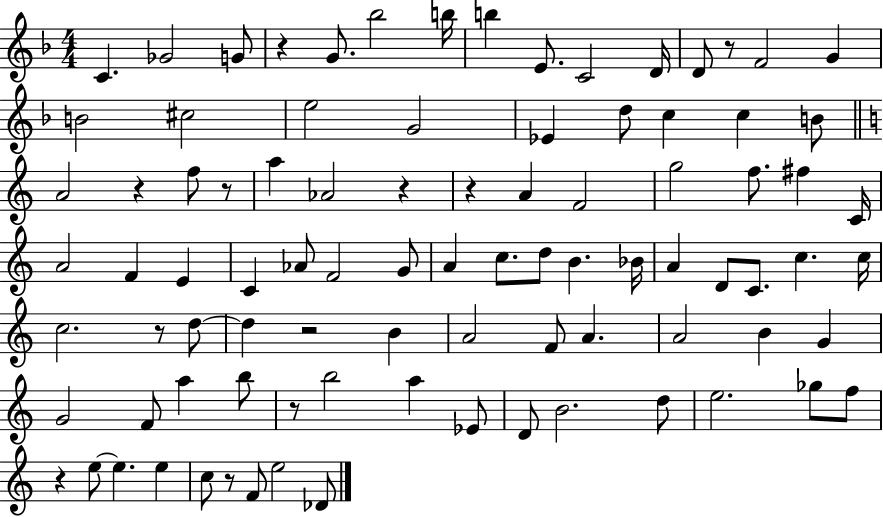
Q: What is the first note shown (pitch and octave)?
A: C4